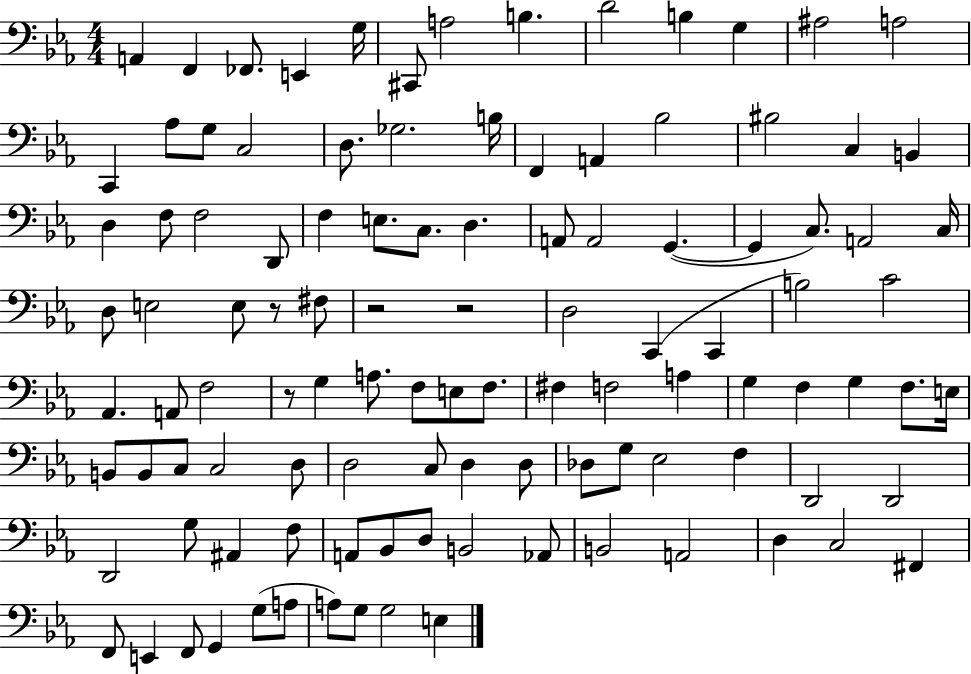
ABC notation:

X:1
T:
M:4/4
L:1/8
K:Eb clef=bass
=A,,2 F,,2 _F,,3/2 =E,,2 G,/2 | ^C,, =A,4 =B,3 | D4 =B,2 G,2 | ^A,4 =A,4 |
C,,2 A, G, C,4 | D,3/2 _G,6 =B,/2 | F,,2 =A,,2 B,4 | ^B,4 C,2 =B,,2 |
D,2 F, F,4 D,, | F,2 =E,3/2 C,3/2 D,3 | =A,, =A,,4 (G,,3- | G,,2 C,3/2) =A,,4 C,/2 |
D, =E,4 =E, z ^F, | z4 z4 | D,4 (C,,2 C,,2 | =B,4) C4 |
A,,3 =A,, F,4 | z G,2 =A,3/2 F, =E, F,3/2 | ^F,2 =F,4 =A,2 | G,2 F,2 G,2 F,3/2 =E,/2 |
=B,, =B,, C, C,4 D, | D,4 C, D,2 D, | _D, G, E,4 F,2 | D,,4 D,,4 |
D,,4 G, ^A,,2 F, | =A,, B,, D, =B,,4 _A,, | =B,,4 =A,,4 | D,2 C,4 ^F,,2 |
F,, =E,,2 F,, G,,2 (G, =A, | =A,) G, G,4 =E,2 |]